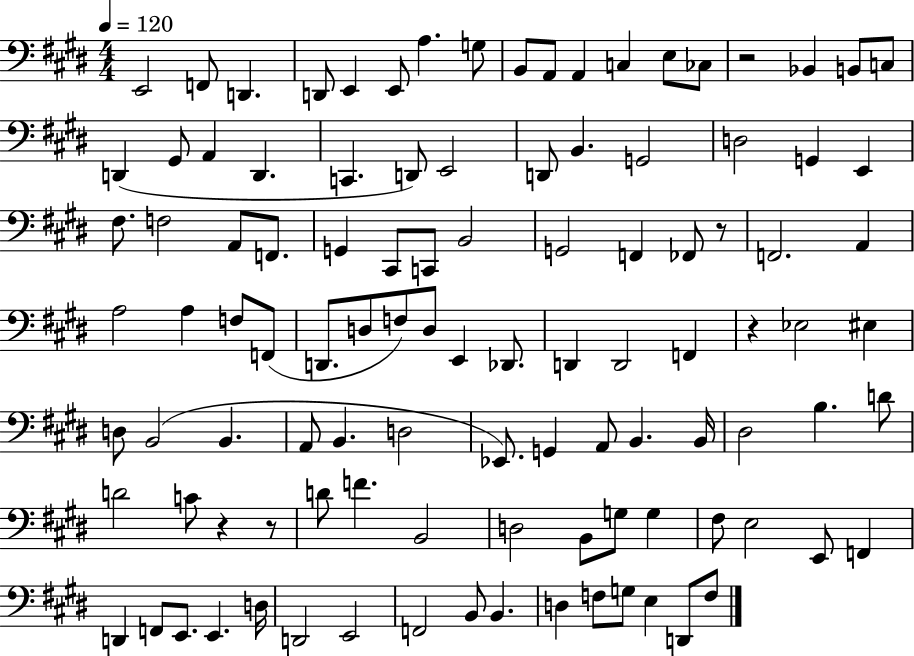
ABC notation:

X:1
T:
M:4/4
L:1/8
Q:1/4=120
K:E clef=bass
E,,4 =F,, =D,,3 | =D,, E,,2 E,, A,3 =G, | B,, A,, A,,2 =C,2 E, _C, | z4 _B,,2 =B,, =C, |
(=D,,2 G,, A,,2 =D,,3 | =C,,3 =D,,) E,,4 | =D,, B,,3 =G,,4 | =D,4 =G,,2 E,,2 |
F,3/2 =F,4 A,, =F,,3/2 | =G,,2 C,, =C,, B,,4 | =G,,4 =F,,2 _F,, z | =F,,6 A,,2 |
A,4 A,2 =F, (=F,, | =D,,3/2 =D, =F,) =D, E,,2 _D,,3/2 | =D,,2 =D,,4 =F,,2 | z2 _E,4 ^E,2 |
=D, (B,,4 B,,3 | A,, B,,3 =D,4 | _E,,3/2) =G,,2 A,, B,,3 B,,/2 | D,4 B,3 =D |
=D4 =C z2 z | =D =F3 B,,4 | =D,4 B,, =G, =G,2 | F, E,4 E,, =F,,2 |
=D,,2 =F,, E,,3/2 E,,3 =D,/2 | =D,,4 E,,4 | =F,,4 B,, B,,3 | =D,2 =F, =G, E,2 =D,, =F, |]